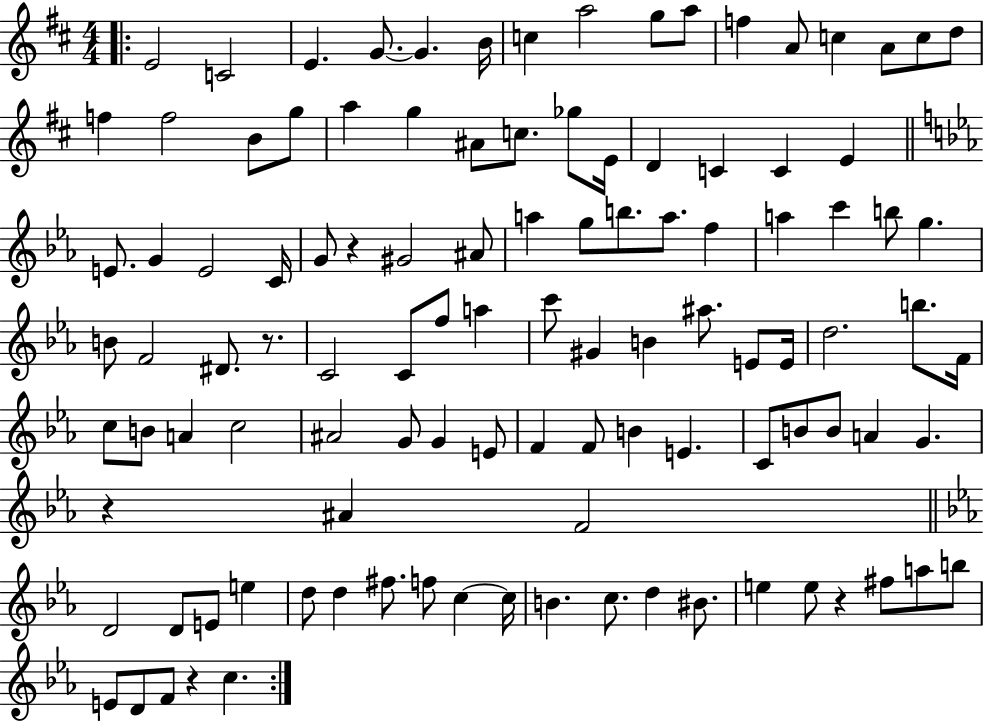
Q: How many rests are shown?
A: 5